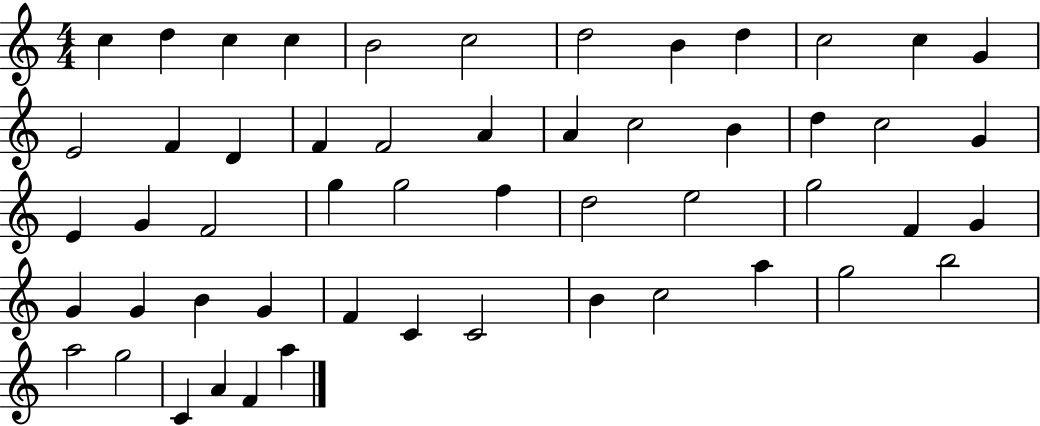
{
  \clef treble
  \numericTimeSignature
  \time 4/4
  \key c \major
  c''4 d''4 c''4 c''4 | b'2 c''2 | d''2 b'4 d''4 | c''2 c''4 g'4 | \break e'2 f'4 d'4 | f'4 f'2 a'4 | a'4 c''2 b'4 | d''4 c''2 g'4 | \break e'4 g'4 f'2 | g''4 g''2 f''4 | d''2 e''2 | g''2 f'4 g'4 | \break g'4 g'4 b'4 g'4 | f'4 c'4 c'2 | b'4 c''2 a''4 | g''2 b''2 | \break a''2 g''2 | c'4 a'4 f'4 a''4 | \bar "|."
}